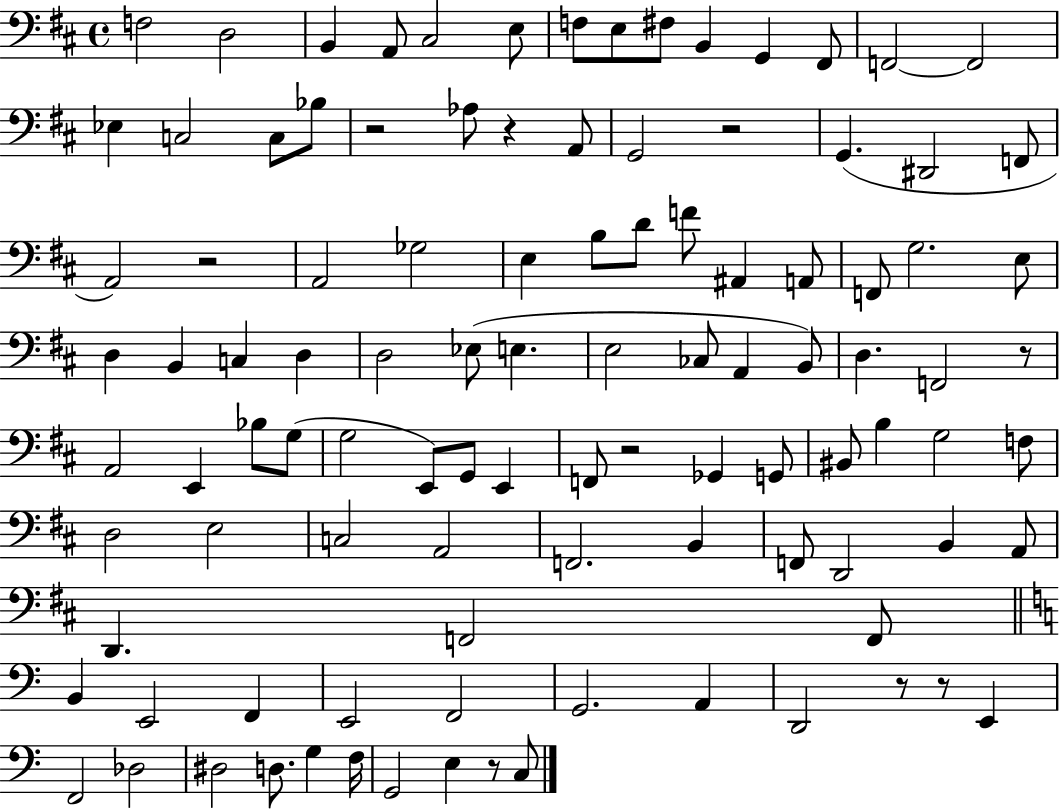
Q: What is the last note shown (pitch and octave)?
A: C3